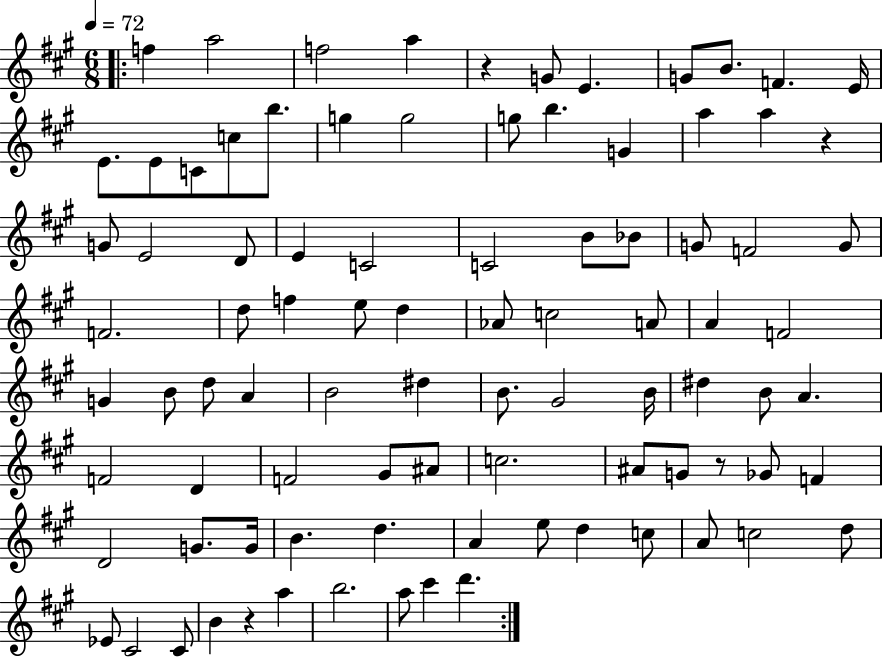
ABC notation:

X:1
T:
M:6/8
L:1/8
Q:1/4=72
K:A
|: =f2 a4 | =f4 a2 | z2 =G E3 | =G B3/2 =F3 E/2 |
E3/2 E =C =c b3/2 | =g2 =g4 | =g b3 =G2 | a2 a2 z2 |
=G E4 D | E2 =C4 | =C4 B _B | =G =F4 =G |
=F6 | d =f2 e d2 | _A =c4 =A | A2 =F4 |
=G2 B d A2 | B4 ^d2 | B3/2 G4 B/2 | ^d2 B A3 |
=F4 D2 | =F4 G ^A | =c6 | ^A =G z _G =F2 |
D4 =G3/2 =G/2 | B3 d3 | A2 e d2 =c | A =c4 d |
_E C4 C | B2 z2 a2 | b6 | a c'2 d'3 :|